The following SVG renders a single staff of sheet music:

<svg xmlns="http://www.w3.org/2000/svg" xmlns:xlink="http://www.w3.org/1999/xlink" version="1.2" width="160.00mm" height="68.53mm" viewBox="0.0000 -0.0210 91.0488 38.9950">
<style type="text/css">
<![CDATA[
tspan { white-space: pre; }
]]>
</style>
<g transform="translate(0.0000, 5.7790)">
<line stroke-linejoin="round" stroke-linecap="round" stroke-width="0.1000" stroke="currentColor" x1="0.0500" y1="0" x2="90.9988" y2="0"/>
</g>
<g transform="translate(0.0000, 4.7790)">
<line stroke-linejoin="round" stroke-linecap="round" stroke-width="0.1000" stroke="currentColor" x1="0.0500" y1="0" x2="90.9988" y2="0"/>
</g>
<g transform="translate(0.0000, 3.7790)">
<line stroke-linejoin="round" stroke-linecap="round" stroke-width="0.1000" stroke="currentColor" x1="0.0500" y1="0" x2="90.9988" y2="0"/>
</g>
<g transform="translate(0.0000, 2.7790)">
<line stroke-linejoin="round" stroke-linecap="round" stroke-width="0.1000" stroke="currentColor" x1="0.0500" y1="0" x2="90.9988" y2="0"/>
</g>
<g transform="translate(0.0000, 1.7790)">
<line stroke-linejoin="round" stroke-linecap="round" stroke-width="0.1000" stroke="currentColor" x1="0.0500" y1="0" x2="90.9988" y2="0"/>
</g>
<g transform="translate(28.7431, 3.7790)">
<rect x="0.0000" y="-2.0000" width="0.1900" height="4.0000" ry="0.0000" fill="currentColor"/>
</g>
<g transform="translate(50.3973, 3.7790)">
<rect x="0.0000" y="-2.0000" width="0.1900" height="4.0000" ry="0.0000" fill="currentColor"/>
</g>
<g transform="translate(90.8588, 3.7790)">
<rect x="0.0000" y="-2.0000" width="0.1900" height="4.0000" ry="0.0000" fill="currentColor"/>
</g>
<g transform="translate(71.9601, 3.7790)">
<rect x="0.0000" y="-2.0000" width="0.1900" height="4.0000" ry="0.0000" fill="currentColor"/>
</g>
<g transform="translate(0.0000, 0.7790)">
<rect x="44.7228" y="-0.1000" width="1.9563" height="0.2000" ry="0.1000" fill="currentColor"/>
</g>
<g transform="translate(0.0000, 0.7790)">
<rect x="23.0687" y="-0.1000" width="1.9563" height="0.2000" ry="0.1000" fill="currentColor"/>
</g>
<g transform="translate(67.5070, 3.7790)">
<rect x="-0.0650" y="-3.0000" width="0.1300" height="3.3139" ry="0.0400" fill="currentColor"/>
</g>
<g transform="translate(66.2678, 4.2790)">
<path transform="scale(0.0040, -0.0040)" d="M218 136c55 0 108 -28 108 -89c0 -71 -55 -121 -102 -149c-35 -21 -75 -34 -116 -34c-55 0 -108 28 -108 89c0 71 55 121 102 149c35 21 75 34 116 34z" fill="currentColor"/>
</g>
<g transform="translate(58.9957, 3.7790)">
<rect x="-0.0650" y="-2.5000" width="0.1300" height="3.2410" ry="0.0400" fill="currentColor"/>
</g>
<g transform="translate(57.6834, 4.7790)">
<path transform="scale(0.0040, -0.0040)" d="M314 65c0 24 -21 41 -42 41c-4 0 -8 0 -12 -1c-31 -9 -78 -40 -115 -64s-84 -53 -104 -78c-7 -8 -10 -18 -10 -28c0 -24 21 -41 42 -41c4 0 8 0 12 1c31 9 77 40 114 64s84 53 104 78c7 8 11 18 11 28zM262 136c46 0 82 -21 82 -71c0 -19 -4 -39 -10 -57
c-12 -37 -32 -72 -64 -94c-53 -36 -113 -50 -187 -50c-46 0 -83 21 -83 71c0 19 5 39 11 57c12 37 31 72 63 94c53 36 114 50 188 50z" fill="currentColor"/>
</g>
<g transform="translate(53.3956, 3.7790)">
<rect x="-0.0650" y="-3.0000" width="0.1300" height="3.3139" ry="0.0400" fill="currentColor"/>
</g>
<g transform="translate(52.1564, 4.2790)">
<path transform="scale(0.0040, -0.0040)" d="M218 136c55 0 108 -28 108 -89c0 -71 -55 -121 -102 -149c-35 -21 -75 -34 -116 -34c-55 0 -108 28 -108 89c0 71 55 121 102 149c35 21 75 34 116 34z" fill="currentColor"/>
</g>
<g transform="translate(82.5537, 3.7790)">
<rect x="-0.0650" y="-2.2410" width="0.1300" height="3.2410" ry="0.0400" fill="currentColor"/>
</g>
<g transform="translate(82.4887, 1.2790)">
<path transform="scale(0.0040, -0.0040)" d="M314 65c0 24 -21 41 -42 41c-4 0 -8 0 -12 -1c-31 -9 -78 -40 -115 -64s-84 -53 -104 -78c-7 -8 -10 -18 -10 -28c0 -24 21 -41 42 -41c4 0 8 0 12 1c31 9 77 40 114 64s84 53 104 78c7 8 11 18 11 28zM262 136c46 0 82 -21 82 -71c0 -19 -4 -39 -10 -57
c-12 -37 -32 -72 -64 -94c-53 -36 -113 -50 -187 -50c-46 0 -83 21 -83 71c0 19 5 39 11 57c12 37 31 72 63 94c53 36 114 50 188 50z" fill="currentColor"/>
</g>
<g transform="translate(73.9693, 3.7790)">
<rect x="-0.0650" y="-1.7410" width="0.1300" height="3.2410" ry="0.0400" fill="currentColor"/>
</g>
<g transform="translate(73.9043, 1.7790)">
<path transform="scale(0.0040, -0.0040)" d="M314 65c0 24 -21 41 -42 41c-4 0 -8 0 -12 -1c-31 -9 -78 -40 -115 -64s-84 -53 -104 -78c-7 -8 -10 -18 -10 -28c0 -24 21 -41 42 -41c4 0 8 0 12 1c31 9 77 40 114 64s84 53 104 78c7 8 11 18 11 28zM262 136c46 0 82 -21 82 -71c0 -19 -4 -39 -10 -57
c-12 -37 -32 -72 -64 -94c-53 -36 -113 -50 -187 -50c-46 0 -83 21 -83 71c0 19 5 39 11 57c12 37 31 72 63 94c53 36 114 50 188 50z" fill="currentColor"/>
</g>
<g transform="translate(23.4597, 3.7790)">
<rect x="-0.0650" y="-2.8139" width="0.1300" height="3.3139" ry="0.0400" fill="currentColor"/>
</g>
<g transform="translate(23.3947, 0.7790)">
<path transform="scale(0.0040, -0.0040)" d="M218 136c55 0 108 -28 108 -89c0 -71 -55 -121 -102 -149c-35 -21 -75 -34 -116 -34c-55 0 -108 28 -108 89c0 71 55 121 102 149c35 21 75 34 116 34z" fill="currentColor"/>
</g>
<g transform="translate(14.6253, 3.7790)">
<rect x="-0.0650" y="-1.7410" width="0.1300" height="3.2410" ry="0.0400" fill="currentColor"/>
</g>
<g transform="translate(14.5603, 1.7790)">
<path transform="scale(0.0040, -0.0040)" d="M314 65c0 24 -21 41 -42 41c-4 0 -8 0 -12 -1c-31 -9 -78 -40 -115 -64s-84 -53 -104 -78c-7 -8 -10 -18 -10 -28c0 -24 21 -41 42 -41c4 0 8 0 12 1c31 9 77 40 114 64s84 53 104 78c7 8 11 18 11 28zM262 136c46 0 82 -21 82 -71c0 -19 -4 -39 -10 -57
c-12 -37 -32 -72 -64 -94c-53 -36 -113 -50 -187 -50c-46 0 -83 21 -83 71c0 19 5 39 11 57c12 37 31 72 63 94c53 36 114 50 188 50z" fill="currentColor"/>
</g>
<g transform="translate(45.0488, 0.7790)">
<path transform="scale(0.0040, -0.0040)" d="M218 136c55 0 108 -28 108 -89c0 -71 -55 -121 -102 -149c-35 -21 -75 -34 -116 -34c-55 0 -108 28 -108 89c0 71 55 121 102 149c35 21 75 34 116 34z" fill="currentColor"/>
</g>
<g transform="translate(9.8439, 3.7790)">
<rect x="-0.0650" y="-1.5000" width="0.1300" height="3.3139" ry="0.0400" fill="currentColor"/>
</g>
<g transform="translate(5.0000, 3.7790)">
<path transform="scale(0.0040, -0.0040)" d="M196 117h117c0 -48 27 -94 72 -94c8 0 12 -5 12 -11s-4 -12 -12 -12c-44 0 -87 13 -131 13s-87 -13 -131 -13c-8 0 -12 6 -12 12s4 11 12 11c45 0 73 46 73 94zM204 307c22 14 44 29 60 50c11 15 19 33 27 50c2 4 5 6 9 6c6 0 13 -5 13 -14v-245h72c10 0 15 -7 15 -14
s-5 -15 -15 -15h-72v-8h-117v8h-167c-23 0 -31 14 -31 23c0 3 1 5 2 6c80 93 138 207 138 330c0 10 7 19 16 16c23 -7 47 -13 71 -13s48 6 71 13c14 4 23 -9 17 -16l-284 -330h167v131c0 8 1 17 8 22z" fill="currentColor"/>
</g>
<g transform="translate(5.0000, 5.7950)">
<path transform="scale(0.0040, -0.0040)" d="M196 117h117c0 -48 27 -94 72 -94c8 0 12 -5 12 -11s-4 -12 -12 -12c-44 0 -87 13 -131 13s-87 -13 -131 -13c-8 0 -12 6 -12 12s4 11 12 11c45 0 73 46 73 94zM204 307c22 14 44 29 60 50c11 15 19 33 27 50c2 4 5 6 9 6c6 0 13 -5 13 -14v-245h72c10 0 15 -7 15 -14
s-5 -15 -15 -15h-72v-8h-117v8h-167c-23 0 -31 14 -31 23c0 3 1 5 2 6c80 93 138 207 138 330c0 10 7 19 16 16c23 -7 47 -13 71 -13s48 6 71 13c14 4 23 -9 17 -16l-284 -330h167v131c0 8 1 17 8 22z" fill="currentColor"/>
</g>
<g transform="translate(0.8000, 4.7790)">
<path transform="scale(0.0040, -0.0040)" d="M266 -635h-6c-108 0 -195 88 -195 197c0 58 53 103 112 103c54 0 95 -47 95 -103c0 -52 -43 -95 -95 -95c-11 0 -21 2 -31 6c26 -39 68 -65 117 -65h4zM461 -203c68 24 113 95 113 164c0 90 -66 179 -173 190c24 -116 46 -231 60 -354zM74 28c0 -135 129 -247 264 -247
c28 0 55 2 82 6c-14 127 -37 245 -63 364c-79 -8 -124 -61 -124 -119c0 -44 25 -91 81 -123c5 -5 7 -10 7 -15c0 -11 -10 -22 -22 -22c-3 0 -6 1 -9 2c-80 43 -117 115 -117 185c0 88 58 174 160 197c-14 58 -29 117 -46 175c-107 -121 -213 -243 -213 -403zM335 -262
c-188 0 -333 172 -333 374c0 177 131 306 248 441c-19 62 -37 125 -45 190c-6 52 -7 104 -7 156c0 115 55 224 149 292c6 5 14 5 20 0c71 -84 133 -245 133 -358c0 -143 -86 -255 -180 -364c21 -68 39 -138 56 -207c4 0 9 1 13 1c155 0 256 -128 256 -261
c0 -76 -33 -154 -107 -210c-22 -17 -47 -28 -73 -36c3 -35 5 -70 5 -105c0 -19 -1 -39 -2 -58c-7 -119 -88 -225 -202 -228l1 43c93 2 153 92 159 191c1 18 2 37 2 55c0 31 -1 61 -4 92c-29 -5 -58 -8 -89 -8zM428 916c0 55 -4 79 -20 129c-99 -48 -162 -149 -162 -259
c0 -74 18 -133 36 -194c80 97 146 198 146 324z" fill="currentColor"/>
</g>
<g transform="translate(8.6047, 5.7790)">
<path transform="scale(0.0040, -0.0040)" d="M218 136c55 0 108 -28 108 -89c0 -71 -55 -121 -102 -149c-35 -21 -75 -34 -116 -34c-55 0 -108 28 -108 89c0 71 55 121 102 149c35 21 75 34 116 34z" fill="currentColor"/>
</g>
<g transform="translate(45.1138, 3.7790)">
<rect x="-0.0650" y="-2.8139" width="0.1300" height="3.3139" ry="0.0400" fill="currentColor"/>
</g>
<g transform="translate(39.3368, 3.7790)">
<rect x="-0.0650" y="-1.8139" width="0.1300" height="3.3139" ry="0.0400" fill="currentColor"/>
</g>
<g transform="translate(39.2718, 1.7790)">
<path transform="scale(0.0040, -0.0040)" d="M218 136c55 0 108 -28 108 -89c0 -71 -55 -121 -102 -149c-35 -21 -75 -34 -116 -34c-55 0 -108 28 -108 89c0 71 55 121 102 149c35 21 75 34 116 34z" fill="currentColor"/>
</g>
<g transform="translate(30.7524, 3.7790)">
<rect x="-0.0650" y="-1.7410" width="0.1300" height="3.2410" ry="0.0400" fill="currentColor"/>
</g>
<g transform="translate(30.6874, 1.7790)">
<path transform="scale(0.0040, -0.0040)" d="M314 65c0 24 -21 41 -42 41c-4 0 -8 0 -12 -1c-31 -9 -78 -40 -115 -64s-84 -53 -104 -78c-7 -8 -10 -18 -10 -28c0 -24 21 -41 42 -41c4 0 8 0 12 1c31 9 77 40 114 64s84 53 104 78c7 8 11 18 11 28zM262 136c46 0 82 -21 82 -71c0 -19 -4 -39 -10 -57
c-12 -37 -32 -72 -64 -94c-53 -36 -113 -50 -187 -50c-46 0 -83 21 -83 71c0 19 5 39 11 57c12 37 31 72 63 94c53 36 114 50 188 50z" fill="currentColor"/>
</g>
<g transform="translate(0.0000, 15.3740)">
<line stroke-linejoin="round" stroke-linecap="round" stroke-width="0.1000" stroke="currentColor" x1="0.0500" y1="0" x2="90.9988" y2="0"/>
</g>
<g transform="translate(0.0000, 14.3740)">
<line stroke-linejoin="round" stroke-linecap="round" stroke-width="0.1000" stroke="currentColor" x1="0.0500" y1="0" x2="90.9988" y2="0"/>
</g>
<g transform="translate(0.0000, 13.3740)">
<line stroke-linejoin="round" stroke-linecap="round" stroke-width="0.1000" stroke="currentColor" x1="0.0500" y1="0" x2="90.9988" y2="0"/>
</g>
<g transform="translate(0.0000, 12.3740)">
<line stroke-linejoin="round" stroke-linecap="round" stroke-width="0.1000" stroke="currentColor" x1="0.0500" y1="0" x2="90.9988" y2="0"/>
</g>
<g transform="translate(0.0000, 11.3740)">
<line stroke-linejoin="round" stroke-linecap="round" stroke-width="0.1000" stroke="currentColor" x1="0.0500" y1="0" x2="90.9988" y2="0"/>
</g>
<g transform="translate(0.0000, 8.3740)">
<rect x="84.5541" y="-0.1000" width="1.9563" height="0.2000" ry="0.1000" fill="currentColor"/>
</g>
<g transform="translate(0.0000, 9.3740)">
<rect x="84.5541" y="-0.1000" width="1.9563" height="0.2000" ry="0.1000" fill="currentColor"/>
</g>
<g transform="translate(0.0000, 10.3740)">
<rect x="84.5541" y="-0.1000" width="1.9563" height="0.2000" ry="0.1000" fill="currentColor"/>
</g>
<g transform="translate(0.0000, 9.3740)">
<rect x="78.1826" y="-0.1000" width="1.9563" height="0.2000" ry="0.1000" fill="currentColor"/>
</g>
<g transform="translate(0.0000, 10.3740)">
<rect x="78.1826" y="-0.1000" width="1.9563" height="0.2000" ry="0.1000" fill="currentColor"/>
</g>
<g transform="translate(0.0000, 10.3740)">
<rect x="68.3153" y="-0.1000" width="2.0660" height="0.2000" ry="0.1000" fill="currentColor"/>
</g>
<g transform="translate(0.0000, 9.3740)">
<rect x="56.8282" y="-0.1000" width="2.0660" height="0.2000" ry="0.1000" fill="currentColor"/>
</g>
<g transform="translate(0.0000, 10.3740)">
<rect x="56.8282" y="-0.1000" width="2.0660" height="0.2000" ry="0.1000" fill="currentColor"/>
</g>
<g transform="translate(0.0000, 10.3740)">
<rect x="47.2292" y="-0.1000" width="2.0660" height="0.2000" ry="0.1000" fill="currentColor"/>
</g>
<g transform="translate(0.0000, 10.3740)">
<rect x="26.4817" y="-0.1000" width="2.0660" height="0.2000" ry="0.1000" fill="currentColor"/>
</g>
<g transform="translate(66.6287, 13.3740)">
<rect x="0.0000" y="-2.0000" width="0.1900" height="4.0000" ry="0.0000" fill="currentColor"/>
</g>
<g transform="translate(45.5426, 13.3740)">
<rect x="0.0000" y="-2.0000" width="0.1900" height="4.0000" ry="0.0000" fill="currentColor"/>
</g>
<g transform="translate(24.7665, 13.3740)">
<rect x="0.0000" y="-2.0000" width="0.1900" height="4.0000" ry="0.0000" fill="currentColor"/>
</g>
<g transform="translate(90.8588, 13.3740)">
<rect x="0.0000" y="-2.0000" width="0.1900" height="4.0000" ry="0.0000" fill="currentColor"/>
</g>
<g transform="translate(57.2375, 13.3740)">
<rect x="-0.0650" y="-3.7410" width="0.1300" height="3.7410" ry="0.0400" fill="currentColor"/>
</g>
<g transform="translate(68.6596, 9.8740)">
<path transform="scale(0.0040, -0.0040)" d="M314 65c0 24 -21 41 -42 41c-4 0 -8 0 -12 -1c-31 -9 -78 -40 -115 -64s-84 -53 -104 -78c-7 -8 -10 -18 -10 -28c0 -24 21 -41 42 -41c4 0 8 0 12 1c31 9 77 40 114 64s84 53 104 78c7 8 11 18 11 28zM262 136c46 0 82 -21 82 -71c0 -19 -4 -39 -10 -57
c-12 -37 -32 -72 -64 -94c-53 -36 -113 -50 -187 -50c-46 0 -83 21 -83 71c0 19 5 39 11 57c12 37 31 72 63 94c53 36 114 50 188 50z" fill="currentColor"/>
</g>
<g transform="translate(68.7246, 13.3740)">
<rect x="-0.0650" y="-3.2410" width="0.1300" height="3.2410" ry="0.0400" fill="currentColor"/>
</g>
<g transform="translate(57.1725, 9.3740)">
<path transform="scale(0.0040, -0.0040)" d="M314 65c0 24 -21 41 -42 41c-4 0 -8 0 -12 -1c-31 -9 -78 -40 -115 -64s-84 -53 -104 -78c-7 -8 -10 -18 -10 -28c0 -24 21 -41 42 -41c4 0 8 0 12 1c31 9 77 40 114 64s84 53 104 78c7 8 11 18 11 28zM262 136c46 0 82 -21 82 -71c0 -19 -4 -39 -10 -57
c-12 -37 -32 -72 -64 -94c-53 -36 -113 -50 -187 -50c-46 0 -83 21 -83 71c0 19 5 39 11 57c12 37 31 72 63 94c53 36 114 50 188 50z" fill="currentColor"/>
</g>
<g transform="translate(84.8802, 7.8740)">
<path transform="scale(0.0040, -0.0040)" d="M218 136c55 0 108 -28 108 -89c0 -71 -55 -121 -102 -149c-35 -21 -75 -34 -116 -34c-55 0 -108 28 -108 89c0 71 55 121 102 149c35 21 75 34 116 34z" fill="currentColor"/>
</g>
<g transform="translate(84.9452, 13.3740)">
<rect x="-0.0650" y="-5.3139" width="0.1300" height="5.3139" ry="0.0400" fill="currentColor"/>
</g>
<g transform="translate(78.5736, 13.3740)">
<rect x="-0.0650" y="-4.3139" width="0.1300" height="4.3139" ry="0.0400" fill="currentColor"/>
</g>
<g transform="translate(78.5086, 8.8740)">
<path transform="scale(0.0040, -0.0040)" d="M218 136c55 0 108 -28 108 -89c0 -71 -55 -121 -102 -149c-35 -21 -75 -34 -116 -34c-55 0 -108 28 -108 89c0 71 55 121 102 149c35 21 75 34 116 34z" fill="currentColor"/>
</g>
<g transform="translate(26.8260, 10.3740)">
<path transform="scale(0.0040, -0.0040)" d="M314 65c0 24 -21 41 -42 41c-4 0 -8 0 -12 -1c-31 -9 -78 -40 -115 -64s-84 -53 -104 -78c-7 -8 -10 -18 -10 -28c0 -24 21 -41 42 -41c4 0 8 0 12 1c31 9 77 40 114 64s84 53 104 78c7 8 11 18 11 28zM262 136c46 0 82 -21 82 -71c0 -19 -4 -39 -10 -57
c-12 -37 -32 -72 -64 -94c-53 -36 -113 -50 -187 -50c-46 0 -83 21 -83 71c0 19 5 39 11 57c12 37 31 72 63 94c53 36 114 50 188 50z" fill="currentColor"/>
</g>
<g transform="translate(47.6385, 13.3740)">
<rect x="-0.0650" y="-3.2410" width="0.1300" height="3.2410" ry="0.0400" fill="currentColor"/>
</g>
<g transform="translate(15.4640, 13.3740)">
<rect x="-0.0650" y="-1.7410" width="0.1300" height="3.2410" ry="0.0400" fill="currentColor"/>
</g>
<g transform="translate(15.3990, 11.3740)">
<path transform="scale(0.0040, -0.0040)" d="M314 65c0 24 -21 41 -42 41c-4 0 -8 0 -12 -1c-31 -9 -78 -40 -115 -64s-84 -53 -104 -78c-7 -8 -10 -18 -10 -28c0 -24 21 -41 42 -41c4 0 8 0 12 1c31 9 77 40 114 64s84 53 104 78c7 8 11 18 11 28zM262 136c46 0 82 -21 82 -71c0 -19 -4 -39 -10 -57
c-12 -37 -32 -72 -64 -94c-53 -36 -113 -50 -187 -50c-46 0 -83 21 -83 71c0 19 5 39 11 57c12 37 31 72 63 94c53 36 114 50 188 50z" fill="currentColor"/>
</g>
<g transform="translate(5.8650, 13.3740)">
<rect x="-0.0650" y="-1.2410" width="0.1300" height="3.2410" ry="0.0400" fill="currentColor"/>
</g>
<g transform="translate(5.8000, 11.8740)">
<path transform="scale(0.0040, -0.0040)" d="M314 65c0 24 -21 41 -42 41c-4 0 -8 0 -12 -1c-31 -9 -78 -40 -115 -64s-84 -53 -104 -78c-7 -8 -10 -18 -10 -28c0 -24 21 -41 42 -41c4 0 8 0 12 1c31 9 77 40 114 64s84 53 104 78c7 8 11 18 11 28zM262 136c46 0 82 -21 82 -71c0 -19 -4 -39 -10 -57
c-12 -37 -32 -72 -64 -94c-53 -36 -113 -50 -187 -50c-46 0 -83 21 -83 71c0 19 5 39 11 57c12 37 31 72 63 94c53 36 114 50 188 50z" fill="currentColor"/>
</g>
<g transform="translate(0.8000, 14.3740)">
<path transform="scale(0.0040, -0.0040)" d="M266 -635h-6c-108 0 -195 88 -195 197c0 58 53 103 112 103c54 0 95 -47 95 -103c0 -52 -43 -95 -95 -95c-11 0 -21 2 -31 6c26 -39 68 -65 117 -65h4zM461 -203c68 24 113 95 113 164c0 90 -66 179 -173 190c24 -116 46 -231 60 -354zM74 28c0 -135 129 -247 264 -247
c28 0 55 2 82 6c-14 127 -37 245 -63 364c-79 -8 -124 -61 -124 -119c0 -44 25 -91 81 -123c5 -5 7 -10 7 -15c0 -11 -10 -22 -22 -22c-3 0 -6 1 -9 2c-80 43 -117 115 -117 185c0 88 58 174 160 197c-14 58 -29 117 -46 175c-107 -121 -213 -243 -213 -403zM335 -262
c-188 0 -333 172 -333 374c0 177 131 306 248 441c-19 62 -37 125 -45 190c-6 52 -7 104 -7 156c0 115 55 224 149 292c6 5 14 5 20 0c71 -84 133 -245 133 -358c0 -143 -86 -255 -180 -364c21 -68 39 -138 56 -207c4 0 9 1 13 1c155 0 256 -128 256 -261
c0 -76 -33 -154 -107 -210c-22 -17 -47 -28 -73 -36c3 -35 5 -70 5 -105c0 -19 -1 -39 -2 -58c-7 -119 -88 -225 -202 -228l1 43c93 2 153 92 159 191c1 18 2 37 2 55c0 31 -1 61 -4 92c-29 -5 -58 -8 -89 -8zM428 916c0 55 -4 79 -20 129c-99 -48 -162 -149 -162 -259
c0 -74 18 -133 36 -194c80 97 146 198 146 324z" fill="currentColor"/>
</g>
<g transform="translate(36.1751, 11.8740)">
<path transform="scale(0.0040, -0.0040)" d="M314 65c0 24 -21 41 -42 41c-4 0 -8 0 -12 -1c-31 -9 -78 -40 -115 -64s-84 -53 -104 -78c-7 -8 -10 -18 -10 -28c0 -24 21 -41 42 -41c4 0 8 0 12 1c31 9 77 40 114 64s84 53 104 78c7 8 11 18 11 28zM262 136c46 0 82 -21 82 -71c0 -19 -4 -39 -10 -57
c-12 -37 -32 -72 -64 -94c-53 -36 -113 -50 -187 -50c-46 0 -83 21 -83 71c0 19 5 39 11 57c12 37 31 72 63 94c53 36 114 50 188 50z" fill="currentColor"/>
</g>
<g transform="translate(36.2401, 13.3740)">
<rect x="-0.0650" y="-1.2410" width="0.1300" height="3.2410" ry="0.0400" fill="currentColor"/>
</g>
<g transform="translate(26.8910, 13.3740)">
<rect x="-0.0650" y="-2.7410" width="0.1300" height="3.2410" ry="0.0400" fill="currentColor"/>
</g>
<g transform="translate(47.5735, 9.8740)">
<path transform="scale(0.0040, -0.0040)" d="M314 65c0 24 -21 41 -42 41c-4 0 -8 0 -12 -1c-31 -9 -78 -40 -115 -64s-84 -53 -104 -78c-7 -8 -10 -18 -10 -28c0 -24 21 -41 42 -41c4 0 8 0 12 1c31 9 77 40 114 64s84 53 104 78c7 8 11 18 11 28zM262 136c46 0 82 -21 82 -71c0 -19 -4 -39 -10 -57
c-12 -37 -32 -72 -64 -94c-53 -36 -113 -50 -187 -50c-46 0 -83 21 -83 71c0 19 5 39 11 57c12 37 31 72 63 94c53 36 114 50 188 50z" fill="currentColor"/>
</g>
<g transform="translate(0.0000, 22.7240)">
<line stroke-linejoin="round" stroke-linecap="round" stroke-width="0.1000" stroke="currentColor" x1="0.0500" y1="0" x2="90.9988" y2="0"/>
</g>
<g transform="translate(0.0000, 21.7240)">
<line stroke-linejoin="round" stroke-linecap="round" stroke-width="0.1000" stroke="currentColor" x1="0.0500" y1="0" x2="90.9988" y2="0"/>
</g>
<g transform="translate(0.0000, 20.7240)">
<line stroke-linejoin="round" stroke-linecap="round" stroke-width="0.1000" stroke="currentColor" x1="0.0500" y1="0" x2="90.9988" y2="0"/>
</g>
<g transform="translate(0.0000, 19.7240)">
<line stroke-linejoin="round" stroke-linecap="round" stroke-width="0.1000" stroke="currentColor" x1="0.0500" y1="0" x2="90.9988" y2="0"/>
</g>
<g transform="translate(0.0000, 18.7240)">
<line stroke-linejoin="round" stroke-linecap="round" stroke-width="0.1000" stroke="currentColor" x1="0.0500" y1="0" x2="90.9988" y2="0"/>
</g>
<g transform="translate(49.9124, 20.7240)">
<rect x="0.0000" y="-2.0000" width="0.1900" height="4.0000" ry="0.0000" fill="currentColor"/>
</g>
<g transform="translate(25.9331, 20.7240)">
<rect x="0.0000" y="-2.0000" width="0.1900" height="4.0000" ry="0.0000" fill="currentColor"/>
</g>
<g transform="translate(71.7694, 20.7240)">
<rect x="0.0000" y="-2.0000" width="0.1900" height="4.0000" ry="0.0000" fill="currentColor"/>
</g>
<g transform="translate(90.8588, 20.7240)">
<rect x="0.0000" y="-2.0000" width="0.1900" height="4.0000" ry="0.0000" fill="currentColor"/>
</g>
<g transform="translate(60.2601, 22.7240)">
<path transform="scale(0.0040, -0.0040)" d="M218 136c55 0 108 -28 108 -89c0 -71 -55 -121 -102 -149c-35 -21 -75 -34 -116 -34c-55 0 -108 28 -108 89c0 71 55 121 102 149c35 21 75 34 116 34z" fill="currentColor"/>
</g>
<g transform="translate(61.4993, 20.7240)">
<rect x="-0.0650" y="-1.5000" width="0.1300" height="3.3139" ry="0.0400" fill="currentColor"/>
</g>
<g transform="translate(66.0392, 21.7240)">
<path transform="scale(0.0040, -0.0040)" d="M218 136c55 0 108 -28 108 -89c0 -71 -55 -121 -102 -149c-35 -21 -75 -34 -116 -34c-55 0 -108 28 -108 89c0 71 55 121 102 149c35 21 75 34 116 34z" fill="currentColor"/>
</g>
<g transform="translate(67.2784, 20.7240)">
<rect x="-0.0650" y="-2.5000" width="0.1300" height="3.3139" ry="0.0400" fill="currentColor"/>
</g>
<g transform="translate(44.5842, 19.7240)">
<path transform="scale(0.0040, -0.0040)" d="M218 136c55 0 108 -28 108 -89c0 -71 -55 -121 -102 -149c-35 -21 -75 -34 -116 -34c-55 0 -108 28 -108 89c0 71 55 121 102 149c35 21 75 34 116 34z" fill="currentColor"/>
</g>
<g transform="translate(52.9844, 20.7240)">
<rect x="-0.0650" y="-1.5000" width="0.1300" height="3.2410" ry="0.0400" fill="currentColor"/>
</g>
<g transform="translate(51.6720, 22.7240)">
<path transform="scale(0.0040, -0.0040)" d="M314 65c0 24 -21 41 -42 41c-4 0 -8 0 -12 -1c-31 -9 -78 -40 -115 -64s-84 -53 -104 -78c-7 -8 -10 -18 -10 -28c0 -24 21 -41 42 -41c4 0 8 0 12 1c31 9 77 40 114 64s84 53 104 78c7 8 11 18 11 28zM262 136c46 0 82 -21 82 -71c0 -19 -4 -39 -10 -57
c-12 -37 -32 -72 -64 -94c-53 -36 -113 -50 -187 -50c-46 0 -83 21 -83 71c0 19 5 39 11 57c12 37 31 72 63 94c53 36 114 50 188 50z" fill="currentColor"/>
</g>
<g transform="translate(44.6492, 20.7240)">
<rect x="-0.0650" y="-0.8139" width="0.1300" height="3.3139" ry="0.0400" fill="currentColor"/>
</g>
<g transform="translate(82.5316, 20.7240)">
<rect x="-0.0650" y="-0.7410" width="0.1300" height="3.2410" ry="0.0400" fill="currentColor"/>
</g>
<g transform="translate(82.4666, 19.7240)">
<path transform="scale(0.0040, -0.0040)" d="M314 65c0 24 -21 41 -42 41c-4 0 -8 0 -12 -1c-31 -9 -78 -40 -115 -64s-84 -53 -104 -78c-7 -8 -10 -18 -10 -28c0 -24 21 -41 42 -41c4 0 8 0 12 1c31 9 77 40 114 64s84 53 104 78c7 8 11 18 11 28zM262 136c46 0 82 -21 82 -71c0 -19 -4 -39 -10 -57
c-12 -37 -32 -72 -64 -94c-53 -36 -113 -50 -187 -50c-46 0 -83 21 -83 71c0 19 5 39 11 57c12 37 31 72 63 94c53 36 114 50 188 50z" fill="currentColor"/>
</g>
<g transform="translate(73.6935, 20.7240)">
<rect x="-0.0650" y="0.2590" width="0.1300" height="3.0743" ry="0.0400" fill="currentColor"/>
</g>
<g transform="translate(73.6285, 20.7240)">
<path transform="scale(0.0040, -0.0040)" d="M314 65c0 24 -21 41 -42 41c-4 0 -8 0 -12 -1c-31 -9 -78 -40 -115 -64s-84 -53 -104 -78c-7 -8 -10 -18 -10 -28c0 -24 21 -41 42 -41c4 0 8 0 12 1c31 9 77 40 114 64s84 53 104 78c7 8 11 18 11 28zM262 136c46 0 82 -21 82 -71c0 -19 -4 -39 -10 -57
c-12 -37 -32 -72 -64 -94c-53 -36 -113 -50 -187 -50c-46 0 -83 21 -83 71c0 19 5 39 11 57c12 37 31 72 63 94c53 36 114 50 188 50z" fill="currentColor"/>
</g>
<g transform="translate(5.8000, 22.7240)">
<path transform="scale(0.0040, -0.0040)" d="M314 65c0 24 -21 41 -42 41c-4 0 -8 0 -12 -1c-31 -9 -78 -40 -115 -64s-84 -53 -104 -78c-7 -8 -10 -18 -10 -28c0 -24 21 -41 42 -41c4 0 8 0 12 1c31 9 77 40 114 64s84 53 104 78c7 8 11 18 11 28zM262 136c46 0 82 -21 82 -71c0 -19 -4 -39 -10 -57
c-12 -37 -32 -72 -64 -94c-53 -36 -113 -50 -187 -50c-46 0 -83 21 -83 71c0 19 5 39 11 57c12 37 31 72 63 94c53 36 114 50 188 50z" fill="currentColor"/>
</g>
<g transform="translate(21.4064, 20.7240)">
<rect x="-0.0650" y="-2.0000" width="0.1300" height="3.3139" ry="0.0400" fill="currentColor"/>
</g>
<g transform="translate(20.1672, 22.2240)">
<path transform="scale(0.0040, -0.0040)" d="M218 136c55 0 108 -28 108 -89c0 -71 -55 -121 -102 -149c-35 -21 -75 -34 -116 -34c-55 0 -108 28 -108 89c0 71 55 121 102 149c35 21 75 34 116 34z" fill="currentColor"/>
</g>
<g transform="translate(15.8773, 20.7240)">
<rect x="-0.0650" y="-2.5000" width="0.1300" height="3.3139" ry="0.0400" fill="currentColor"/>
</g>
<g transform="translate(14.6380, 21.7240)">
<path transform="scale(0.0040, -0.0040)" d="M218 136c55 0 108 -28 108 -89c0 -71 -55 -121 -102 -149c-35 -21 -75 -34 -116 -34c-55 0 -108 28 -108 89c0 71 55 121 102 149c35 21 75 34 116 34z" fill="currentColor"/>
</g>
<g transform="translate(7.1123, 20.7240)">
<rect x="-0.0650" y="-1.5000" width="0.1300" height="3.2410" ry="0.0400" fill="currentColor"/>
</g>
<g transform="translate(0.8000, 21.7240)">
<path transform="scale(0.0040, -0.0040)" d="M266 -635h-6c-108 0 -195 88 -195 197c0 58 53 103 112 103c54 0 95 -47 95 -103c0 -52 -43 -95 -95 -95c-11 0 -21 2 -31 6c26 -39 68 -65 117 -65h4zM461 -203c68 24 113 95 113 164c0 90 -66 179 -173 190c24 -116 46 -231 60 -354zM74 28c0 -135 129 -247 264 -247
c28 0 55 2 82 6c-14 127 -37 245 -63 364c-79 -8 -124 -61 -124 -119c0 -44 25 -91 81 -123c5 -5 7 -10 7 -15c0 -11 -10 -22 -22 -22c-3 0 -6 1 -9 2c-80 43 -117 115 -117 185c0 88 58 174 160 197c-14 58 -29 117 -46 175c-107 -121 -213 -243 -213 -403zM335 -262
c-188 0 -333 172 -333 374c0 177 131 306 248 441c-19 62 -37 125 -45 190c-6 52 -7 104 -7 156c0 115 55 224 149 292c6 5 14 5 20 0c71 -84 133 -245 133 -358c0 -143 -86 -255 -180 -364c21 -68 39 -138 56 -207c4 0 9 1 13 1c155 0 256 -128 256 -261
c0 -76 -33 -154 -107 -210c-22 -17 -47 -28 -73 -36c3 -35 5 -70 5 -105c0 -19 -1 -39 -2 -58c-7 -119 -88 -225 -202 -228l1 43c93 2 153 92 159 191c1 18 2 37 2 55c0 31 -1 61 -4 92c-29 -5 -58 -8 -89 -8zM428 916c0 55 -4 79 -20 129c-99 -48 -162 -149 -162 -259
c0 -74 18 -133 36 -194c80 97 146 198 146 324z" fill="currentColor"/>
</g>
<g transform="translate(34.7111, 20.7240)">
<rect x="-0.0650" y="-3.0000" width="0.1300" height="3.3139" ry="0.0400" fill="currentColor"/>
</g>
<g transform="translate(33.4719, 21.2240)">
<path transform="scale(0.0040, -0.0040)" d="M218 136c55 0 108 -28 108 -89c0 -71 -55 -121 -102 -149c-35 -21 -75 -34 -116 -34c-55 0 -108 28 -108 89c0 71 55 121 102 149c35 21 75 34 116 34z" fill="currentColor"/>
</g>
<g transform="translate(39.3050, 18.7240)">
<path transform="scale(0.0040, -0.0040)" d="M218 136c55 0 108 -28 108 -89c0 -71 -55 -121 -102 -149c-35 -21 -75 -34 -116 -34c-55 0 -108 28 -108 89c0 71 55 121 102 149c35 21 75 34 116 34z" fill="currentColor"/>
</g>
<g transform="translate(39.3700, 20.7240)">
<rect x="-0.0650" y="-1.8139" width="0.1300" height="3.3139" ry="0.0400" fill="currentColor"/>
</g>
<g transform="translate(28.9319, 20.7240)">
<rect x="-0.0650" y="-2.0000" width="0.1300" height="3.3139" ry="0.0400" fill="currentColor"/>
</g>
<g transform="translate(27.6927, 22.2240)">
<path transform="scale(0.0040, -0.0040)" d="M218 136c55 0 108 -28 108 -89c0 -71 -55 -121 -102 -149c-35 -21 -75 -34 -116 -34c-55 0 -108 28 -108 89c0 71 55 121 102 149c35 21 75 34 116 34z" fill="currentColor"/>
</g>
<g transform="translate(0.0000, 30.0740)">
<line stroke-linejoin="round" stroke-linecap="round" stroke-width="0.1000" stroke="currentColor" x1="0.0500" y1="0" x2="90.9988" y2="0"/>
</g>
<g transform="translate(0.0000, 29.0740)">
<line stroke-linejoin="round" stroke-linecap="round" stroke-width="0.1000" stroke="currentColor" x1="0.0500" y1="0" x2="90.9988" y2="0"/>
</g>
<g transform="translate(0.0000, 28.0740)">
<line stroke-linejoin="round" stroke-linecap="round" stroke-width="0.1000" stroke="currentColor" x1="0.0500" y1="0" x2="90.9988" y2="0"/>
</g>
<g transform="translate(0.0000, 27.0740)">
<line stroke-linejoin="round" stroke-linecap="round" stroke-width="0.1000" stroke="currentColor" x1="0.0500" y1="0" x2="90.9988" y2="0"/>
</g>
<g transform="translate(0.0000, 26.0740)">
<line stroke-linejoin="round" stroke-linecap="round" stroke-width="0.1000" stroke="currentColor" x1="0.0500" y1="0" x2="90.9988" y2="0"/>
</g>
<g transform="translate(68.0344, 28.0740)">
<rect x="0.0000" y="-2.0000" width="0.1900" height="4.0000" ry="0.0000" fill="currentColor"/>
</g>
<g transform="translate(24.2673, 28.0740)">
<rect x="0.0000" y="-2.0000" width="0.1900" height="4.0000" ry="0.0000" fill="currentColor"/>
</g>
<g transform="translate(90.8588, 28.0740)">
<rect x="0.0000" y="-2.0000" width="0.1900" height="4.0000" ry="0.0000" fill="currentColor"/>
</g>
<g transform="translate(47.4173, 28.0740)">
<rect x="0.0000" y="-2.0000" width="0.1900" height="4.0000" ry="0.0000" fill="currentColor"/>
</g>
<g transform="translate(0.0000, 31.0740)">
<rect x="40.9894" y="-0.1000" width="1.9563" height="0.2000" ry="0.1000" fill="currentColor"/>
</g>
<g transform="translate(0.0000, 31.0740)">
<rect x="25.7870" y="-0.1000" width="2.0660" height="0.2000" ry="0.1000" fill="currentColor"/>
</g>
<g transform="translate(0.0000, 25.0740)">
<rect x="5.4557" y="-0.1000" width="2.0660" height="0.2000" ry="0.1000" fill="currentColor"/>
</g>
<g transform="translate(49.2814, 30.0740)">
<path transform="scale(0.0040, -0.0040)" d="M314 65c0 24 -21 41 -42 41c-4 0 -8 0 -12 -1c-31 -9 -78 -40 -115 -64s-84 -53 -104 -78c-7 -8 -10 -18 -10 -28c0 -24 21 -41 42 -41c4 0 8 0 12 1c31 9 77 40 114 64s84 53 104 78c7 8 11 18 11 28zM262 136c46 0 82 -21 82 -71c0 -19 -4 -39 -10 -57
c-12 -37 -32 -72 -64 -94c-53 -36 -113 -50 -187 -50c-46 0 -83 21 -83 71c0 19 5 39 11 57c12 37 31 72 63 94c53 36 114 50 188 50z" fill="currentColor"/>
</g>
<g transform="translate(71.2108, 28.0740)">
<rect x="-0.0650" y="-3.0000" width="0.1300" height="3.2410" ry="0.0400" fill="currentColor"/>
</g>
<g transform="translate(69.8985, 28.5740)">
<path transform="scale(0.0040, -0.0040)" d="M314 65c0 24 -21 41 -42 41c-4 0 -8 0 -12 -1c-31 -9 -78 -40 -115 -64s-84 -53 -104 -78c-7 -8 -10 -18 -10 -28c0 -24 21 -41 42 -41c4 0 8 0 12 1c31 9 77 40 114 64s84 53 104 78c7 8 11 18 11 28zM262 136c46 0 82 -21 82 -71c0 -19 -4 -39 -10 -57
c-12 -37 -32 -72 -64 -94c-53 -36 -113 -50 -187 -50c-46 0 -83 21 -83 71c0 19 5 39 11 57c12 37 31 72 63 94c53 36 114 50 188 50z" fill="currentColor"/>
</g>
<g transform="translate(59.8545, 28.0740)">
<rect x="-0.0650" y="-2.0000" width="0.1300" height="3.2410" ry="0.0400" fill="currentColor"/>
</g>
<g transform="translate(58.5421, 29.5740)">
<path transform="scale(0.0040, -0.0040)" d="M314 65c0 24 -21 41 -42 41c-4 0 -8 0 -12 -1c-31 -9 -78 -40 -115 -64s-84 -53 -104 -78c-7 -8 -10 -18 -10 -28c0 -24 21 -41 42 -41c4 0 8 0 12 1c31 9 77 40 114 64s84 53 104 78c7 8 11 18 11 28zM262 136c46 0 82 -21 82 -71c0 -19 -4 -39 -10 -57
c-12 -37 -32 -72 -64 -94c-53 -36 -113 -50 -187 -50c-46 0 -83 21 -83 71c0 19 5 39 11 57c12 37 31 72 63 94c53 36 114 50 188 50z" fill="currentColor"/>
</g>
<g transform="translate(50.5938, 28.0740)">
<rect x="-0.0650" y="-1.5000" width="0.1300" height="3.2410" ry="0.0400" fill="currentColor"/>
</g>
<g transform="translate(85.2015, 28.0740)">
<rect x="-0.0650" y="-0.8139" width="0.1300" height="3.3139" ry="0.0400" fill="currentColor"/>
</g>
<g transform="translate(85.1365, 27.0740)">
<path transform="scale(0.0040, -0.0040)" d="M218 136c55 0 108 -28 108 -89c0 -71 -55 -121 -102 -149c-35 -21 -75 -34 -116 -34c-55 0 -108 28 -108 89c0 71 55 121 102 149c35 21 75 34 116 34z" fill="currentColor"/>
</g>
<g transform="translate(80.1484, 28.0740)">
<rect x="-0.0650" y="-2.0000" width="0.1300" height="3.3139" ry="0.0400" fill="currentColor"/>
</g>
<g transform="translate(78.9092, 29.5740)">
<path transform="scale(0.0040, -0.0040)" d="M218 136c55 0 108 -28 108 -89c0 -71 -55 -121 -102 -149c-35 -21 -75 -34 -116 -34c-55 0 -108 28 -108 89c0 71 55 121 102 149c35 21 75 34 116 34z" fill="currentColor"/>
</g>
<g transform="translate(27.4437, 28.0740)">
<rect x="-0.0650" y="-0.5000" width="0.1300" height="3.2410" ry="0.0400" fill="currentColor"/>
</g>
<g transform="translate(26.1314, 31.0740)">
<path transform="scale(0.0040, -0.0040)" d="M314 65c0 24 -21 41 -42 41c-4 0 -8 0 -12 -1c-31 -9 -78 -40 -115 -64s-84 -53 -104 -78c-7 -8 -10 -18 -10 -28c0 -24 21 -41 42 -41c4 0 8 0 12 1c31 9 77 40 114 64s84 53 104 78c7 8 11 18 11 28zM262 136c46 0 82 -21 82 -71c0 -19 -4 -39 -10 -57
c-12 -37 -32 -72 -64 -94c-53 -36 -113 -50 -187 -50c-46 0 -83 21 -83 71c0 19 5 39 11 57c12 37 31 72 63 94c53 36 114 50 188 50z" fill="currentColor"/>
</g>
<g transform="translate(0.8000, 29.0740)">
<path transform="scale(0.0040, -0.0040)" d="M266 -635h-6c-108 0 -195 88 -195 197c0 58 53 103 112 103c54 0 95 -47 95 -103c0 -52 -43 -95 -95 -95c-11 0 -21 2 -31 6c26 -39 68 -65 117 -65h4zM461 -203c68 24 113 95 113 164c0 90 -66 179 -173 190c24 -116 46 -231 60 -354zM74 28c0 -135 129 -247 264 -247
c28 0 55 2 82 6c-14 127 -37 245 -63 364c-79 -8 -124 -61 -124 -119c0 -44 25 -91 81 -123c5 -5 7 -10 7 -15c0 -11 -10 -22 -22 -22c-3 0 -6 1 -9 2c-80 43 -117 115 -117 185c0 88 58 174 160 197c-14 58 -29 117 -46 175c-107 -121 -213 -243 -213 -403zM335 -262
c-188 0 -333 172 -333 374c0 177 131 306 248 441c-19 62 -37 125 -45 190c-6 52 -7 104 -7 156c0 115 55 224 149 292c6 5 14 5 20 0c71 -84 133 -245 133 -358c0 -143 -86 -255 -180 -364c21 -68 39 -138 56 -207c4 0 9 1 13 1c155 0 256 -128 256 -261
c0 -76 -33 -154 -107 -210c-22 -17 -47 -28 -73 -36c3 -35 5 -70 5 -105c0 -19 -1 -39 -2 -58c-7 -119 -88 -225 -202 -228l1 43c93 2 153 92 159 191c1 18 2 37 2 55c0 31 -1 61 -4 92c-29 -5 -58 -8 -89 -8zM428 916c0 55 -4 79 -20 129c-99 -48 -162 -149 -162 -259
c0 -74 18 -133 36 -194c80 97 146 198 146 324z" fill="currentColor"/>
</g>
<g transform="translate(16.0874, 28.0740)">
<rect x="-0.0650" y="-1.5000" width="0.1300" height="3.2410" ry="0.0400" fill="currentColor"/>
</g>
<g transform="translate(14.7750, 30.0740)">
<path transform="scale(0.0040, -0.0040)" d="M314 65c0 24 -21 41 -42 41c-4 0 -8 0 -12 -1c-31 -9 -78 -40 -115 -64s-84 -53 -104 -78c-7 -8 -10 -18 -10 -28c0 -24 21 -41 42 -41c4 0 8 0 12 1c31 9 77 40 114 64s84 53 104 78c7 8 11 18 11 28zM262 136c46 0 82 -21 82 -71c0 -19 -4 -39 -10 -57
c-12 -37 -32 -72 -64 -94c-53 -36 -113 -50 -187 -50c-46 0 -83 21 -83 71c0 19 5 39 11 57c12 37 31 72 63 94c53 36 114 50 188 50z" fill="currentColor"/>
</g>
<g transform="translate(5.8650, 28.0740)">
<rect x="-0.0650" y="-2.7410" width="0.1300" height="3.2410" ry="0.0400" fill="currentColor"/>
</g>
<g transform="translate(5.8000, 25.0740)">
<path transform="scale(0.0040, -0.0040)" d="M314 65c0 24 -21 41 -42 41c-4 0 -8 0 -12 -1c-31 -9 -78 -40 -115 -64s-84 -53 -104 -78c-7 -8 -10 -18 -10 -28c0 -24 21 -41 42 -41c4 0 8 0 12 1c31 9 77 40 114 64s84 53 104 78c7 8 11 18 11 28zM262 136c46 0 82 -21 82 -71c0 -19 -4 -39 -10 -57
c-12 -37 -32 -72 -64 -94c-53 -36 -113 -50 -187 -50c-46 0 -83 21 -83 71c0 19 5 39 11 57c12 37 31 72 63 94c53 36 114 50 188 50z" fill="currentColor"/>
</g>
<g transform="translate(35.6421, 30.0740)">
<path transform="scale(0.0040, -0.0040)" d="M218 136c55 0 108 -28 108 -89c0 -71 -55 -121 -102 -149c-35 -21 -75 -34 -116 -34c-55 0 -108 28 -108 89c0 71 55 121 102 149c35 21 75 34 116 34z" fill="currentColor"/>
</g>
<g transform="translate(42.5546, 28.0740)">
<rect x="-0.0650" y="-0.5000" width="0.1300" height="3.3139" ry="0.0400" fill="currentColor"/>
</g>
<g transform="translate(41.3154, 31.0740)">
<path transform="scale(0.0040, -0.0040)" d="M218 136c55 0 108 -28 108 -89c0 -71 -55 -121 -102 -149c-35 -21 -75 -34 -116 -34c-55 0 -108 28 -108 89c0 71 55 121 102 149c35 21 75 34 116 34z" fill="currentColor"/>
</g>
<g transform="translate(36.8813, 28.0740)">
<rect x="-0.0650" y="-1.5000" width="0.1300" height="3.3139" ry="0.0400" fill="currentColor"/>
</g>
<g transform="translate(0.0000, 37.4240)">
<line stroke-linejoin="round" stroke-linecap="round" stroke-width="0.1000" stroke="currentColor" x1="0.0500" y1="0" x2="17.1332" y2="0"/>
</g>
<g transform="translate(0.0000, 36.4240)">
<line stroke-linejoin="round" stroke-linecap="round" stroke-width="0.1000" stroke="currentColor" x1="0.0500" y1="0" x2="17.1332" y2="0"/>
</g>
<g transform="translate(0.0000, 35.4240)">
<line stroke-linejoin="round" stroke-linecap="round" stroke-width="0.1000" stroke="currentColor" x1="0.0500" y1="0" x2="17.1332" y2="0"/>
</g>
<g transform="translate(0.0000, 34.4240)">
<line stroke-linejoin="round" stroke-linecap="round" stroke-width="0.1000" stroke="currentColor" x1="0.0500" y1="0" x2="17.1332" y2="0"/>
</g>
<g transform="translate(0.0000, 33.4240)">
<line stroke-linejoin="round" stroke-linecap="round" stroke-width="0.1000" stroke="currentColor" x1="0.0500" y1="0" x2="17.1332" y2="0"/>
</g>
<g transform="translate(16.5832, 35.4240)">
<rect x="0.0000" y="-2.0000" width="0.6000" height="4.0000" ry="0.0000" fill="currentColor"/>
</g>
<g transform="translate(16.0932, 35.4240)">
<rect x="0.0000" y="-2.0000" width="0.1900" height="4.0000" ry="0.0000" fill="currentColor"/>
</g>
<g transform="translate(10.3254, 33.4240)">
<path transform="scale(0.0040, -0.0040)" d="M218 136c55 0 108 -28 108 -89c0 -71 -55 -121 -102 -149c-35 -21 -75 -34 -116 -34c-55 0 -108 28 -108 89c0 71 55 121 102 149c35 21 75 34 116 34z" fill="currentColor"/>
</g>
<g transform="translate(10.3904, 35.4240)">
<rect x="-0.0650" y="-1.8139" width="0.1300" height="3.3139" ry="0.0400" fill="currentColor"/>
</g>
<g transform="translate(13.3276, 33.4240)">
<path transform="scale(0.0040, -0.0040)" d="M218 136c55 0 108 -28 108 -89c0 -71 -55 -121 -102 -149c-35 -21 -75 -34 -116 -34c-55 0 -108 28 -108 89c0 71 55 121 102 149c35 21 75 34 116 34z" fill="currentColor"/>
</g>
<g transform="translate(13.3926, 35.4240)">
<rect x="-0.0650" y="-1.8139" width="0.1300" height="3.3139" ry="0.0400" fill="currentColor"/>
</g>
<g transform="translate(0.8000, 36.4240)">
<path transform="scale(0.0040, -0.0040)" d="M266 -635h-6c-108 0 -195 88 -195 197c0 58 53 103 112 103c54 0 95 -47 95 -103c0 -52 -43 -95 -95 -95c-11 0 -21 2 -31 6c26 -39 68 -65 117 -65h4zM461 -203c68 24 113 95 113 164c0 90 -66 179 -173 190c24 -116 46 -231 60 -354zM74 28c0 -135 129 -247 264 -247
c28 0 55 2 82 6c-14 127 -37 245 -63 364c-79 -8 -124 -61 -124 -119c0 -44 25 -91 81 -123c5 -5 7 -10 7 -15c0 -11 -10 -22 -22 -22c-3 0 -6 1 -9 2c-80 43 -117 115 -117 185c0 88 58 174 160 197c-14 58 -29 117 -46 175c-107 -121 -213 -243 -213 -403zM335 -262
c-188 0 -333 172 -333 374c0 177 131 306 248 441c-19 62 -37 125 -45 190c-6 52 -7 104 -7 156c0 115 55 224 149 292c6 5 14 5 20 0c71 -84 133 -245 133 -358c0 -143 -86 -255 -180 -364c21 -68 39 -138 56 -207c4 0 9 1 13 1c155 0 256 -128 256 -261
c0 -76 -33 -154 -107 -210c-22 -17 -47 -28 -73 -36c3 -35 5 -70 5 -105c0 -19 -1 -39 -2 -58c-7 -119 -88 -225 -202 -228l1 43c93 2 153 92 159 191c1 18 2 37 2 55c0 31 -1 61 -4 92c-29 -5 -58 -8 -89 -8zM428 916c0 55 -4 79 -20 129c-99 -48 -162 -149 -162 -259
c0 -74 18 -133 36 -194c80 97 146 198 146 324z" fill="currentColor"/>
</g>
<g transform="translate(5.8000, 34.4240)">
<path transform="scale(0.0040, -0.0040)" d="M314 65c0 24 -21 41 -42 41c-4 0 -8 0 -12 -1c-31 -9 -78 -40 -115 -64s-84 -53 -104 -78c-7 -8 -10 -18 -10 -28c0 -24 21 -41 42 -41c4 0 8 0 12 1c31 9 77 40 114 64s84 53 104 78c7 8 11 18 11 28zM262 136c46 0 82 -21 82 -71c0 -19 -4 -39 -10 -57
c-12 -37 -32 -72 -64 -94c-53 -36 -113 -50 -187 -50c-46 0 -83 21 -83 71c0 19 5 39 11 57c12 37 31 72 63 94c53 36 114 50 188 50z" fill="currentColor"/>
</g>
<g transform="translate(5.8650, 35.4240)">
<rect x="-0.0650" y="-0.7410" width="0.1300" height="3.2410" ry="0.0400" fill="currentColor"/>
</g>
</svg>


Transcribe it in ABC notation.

X:1
T:
M:4/4
L:1/8
K:C
E2 f4 a2 | f4 f2 a2 | A2 G4 A2 | f4 g4 |
e4 f4 | a4 e4 | b4 c'4 | b4 d'2 f'2 |
E4 G2 F2 | F2 A2 f2 d2 | E4 E2 G2 | B4 d4 |
a4 E4 | C4 E2 C2 | E4 F4 | A4 F2 d2 |
d4 f2 f2 |]